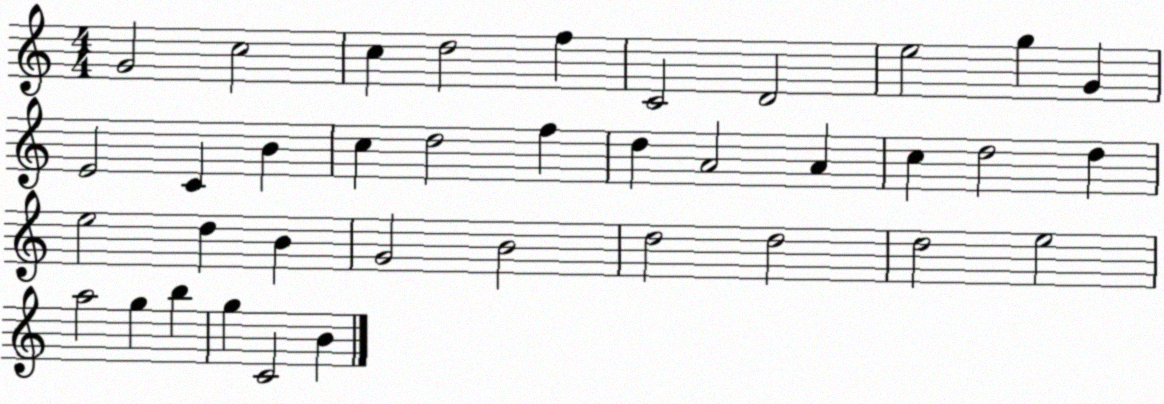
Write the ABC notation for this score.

X:1
T:
M:4/4
L:1/8
K:C
G4 c4 | c2 d4 f2 | C4 D4 | e4 g2 G2 |
E4 C2 B2 | c2 d4 f2 | d2 A4 A2 | c2 d4 d2 |
e4 d2 B2 | G4 B4 | d4 d4 | d4 e4 |
a4 g2 b2 | g2 C4 B2 |]